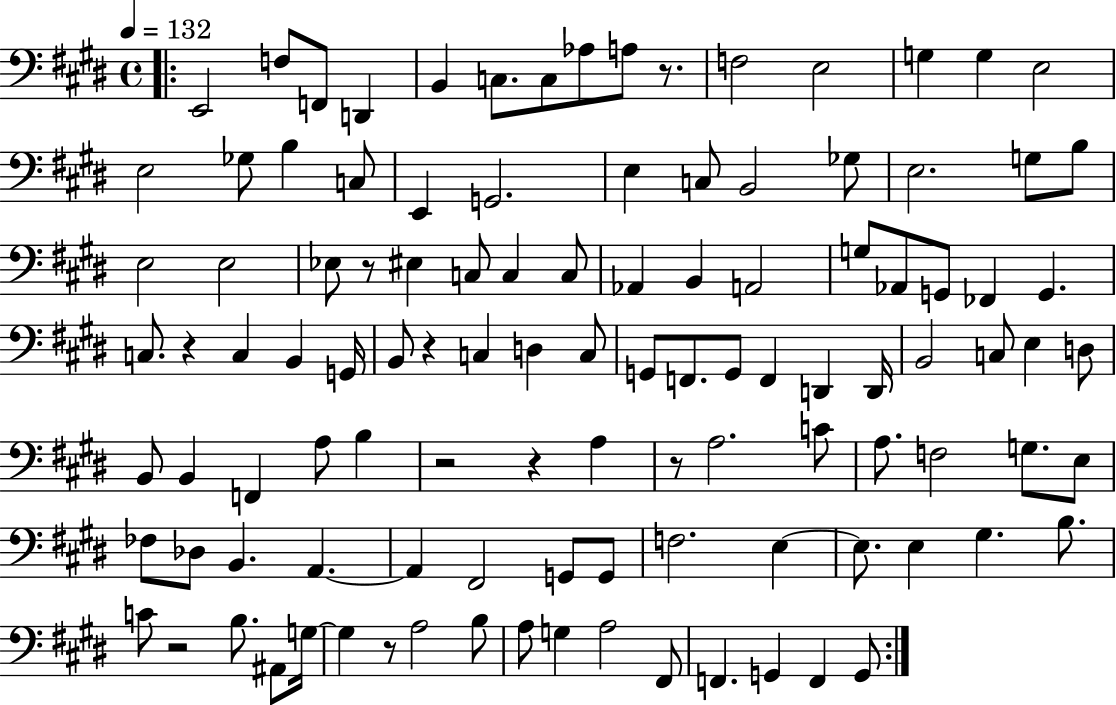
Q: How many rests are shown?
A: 9